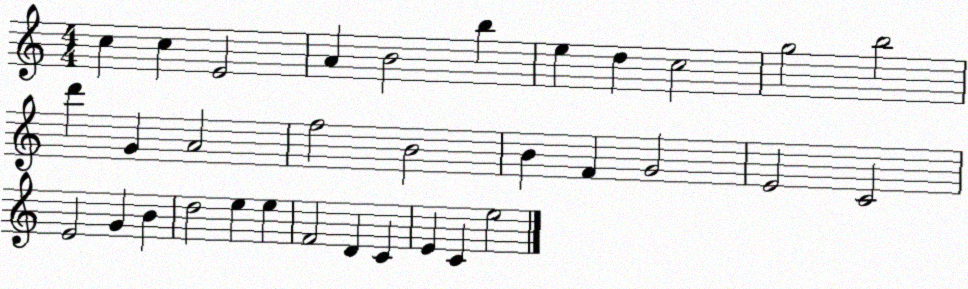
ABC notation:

X:1
T:
M:4/4
L:1/8
K:C
c2 c2 E4 | A2 B4 b2 | e2 d2 c4 | g4 b4 |
d'2 G2 A4 | f4 B4 | B2 F2 G4 | E4 C4 |
E4 G2 B2 | d4 e2 e2 | F4 D2 C2 | E2 C2 e4 |]